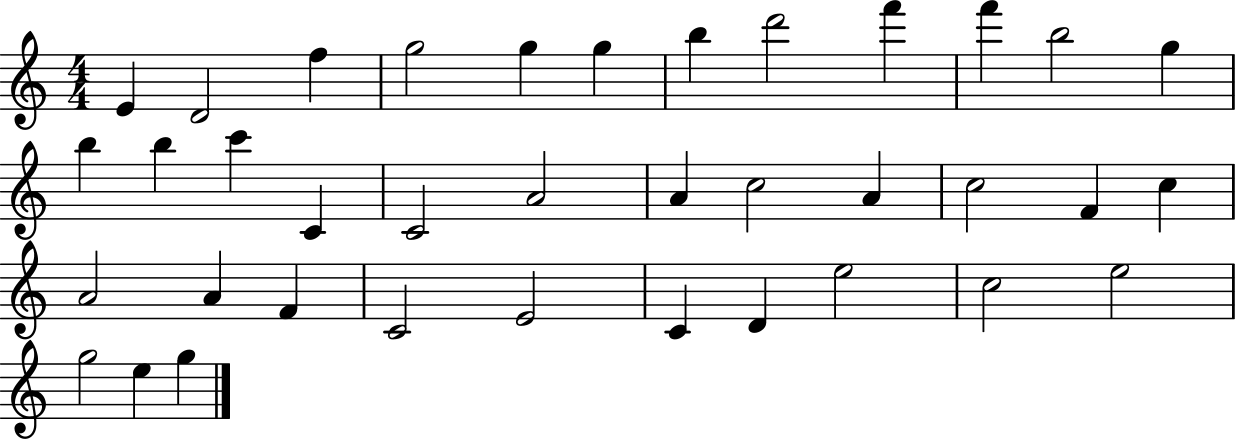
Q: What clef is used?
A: treble